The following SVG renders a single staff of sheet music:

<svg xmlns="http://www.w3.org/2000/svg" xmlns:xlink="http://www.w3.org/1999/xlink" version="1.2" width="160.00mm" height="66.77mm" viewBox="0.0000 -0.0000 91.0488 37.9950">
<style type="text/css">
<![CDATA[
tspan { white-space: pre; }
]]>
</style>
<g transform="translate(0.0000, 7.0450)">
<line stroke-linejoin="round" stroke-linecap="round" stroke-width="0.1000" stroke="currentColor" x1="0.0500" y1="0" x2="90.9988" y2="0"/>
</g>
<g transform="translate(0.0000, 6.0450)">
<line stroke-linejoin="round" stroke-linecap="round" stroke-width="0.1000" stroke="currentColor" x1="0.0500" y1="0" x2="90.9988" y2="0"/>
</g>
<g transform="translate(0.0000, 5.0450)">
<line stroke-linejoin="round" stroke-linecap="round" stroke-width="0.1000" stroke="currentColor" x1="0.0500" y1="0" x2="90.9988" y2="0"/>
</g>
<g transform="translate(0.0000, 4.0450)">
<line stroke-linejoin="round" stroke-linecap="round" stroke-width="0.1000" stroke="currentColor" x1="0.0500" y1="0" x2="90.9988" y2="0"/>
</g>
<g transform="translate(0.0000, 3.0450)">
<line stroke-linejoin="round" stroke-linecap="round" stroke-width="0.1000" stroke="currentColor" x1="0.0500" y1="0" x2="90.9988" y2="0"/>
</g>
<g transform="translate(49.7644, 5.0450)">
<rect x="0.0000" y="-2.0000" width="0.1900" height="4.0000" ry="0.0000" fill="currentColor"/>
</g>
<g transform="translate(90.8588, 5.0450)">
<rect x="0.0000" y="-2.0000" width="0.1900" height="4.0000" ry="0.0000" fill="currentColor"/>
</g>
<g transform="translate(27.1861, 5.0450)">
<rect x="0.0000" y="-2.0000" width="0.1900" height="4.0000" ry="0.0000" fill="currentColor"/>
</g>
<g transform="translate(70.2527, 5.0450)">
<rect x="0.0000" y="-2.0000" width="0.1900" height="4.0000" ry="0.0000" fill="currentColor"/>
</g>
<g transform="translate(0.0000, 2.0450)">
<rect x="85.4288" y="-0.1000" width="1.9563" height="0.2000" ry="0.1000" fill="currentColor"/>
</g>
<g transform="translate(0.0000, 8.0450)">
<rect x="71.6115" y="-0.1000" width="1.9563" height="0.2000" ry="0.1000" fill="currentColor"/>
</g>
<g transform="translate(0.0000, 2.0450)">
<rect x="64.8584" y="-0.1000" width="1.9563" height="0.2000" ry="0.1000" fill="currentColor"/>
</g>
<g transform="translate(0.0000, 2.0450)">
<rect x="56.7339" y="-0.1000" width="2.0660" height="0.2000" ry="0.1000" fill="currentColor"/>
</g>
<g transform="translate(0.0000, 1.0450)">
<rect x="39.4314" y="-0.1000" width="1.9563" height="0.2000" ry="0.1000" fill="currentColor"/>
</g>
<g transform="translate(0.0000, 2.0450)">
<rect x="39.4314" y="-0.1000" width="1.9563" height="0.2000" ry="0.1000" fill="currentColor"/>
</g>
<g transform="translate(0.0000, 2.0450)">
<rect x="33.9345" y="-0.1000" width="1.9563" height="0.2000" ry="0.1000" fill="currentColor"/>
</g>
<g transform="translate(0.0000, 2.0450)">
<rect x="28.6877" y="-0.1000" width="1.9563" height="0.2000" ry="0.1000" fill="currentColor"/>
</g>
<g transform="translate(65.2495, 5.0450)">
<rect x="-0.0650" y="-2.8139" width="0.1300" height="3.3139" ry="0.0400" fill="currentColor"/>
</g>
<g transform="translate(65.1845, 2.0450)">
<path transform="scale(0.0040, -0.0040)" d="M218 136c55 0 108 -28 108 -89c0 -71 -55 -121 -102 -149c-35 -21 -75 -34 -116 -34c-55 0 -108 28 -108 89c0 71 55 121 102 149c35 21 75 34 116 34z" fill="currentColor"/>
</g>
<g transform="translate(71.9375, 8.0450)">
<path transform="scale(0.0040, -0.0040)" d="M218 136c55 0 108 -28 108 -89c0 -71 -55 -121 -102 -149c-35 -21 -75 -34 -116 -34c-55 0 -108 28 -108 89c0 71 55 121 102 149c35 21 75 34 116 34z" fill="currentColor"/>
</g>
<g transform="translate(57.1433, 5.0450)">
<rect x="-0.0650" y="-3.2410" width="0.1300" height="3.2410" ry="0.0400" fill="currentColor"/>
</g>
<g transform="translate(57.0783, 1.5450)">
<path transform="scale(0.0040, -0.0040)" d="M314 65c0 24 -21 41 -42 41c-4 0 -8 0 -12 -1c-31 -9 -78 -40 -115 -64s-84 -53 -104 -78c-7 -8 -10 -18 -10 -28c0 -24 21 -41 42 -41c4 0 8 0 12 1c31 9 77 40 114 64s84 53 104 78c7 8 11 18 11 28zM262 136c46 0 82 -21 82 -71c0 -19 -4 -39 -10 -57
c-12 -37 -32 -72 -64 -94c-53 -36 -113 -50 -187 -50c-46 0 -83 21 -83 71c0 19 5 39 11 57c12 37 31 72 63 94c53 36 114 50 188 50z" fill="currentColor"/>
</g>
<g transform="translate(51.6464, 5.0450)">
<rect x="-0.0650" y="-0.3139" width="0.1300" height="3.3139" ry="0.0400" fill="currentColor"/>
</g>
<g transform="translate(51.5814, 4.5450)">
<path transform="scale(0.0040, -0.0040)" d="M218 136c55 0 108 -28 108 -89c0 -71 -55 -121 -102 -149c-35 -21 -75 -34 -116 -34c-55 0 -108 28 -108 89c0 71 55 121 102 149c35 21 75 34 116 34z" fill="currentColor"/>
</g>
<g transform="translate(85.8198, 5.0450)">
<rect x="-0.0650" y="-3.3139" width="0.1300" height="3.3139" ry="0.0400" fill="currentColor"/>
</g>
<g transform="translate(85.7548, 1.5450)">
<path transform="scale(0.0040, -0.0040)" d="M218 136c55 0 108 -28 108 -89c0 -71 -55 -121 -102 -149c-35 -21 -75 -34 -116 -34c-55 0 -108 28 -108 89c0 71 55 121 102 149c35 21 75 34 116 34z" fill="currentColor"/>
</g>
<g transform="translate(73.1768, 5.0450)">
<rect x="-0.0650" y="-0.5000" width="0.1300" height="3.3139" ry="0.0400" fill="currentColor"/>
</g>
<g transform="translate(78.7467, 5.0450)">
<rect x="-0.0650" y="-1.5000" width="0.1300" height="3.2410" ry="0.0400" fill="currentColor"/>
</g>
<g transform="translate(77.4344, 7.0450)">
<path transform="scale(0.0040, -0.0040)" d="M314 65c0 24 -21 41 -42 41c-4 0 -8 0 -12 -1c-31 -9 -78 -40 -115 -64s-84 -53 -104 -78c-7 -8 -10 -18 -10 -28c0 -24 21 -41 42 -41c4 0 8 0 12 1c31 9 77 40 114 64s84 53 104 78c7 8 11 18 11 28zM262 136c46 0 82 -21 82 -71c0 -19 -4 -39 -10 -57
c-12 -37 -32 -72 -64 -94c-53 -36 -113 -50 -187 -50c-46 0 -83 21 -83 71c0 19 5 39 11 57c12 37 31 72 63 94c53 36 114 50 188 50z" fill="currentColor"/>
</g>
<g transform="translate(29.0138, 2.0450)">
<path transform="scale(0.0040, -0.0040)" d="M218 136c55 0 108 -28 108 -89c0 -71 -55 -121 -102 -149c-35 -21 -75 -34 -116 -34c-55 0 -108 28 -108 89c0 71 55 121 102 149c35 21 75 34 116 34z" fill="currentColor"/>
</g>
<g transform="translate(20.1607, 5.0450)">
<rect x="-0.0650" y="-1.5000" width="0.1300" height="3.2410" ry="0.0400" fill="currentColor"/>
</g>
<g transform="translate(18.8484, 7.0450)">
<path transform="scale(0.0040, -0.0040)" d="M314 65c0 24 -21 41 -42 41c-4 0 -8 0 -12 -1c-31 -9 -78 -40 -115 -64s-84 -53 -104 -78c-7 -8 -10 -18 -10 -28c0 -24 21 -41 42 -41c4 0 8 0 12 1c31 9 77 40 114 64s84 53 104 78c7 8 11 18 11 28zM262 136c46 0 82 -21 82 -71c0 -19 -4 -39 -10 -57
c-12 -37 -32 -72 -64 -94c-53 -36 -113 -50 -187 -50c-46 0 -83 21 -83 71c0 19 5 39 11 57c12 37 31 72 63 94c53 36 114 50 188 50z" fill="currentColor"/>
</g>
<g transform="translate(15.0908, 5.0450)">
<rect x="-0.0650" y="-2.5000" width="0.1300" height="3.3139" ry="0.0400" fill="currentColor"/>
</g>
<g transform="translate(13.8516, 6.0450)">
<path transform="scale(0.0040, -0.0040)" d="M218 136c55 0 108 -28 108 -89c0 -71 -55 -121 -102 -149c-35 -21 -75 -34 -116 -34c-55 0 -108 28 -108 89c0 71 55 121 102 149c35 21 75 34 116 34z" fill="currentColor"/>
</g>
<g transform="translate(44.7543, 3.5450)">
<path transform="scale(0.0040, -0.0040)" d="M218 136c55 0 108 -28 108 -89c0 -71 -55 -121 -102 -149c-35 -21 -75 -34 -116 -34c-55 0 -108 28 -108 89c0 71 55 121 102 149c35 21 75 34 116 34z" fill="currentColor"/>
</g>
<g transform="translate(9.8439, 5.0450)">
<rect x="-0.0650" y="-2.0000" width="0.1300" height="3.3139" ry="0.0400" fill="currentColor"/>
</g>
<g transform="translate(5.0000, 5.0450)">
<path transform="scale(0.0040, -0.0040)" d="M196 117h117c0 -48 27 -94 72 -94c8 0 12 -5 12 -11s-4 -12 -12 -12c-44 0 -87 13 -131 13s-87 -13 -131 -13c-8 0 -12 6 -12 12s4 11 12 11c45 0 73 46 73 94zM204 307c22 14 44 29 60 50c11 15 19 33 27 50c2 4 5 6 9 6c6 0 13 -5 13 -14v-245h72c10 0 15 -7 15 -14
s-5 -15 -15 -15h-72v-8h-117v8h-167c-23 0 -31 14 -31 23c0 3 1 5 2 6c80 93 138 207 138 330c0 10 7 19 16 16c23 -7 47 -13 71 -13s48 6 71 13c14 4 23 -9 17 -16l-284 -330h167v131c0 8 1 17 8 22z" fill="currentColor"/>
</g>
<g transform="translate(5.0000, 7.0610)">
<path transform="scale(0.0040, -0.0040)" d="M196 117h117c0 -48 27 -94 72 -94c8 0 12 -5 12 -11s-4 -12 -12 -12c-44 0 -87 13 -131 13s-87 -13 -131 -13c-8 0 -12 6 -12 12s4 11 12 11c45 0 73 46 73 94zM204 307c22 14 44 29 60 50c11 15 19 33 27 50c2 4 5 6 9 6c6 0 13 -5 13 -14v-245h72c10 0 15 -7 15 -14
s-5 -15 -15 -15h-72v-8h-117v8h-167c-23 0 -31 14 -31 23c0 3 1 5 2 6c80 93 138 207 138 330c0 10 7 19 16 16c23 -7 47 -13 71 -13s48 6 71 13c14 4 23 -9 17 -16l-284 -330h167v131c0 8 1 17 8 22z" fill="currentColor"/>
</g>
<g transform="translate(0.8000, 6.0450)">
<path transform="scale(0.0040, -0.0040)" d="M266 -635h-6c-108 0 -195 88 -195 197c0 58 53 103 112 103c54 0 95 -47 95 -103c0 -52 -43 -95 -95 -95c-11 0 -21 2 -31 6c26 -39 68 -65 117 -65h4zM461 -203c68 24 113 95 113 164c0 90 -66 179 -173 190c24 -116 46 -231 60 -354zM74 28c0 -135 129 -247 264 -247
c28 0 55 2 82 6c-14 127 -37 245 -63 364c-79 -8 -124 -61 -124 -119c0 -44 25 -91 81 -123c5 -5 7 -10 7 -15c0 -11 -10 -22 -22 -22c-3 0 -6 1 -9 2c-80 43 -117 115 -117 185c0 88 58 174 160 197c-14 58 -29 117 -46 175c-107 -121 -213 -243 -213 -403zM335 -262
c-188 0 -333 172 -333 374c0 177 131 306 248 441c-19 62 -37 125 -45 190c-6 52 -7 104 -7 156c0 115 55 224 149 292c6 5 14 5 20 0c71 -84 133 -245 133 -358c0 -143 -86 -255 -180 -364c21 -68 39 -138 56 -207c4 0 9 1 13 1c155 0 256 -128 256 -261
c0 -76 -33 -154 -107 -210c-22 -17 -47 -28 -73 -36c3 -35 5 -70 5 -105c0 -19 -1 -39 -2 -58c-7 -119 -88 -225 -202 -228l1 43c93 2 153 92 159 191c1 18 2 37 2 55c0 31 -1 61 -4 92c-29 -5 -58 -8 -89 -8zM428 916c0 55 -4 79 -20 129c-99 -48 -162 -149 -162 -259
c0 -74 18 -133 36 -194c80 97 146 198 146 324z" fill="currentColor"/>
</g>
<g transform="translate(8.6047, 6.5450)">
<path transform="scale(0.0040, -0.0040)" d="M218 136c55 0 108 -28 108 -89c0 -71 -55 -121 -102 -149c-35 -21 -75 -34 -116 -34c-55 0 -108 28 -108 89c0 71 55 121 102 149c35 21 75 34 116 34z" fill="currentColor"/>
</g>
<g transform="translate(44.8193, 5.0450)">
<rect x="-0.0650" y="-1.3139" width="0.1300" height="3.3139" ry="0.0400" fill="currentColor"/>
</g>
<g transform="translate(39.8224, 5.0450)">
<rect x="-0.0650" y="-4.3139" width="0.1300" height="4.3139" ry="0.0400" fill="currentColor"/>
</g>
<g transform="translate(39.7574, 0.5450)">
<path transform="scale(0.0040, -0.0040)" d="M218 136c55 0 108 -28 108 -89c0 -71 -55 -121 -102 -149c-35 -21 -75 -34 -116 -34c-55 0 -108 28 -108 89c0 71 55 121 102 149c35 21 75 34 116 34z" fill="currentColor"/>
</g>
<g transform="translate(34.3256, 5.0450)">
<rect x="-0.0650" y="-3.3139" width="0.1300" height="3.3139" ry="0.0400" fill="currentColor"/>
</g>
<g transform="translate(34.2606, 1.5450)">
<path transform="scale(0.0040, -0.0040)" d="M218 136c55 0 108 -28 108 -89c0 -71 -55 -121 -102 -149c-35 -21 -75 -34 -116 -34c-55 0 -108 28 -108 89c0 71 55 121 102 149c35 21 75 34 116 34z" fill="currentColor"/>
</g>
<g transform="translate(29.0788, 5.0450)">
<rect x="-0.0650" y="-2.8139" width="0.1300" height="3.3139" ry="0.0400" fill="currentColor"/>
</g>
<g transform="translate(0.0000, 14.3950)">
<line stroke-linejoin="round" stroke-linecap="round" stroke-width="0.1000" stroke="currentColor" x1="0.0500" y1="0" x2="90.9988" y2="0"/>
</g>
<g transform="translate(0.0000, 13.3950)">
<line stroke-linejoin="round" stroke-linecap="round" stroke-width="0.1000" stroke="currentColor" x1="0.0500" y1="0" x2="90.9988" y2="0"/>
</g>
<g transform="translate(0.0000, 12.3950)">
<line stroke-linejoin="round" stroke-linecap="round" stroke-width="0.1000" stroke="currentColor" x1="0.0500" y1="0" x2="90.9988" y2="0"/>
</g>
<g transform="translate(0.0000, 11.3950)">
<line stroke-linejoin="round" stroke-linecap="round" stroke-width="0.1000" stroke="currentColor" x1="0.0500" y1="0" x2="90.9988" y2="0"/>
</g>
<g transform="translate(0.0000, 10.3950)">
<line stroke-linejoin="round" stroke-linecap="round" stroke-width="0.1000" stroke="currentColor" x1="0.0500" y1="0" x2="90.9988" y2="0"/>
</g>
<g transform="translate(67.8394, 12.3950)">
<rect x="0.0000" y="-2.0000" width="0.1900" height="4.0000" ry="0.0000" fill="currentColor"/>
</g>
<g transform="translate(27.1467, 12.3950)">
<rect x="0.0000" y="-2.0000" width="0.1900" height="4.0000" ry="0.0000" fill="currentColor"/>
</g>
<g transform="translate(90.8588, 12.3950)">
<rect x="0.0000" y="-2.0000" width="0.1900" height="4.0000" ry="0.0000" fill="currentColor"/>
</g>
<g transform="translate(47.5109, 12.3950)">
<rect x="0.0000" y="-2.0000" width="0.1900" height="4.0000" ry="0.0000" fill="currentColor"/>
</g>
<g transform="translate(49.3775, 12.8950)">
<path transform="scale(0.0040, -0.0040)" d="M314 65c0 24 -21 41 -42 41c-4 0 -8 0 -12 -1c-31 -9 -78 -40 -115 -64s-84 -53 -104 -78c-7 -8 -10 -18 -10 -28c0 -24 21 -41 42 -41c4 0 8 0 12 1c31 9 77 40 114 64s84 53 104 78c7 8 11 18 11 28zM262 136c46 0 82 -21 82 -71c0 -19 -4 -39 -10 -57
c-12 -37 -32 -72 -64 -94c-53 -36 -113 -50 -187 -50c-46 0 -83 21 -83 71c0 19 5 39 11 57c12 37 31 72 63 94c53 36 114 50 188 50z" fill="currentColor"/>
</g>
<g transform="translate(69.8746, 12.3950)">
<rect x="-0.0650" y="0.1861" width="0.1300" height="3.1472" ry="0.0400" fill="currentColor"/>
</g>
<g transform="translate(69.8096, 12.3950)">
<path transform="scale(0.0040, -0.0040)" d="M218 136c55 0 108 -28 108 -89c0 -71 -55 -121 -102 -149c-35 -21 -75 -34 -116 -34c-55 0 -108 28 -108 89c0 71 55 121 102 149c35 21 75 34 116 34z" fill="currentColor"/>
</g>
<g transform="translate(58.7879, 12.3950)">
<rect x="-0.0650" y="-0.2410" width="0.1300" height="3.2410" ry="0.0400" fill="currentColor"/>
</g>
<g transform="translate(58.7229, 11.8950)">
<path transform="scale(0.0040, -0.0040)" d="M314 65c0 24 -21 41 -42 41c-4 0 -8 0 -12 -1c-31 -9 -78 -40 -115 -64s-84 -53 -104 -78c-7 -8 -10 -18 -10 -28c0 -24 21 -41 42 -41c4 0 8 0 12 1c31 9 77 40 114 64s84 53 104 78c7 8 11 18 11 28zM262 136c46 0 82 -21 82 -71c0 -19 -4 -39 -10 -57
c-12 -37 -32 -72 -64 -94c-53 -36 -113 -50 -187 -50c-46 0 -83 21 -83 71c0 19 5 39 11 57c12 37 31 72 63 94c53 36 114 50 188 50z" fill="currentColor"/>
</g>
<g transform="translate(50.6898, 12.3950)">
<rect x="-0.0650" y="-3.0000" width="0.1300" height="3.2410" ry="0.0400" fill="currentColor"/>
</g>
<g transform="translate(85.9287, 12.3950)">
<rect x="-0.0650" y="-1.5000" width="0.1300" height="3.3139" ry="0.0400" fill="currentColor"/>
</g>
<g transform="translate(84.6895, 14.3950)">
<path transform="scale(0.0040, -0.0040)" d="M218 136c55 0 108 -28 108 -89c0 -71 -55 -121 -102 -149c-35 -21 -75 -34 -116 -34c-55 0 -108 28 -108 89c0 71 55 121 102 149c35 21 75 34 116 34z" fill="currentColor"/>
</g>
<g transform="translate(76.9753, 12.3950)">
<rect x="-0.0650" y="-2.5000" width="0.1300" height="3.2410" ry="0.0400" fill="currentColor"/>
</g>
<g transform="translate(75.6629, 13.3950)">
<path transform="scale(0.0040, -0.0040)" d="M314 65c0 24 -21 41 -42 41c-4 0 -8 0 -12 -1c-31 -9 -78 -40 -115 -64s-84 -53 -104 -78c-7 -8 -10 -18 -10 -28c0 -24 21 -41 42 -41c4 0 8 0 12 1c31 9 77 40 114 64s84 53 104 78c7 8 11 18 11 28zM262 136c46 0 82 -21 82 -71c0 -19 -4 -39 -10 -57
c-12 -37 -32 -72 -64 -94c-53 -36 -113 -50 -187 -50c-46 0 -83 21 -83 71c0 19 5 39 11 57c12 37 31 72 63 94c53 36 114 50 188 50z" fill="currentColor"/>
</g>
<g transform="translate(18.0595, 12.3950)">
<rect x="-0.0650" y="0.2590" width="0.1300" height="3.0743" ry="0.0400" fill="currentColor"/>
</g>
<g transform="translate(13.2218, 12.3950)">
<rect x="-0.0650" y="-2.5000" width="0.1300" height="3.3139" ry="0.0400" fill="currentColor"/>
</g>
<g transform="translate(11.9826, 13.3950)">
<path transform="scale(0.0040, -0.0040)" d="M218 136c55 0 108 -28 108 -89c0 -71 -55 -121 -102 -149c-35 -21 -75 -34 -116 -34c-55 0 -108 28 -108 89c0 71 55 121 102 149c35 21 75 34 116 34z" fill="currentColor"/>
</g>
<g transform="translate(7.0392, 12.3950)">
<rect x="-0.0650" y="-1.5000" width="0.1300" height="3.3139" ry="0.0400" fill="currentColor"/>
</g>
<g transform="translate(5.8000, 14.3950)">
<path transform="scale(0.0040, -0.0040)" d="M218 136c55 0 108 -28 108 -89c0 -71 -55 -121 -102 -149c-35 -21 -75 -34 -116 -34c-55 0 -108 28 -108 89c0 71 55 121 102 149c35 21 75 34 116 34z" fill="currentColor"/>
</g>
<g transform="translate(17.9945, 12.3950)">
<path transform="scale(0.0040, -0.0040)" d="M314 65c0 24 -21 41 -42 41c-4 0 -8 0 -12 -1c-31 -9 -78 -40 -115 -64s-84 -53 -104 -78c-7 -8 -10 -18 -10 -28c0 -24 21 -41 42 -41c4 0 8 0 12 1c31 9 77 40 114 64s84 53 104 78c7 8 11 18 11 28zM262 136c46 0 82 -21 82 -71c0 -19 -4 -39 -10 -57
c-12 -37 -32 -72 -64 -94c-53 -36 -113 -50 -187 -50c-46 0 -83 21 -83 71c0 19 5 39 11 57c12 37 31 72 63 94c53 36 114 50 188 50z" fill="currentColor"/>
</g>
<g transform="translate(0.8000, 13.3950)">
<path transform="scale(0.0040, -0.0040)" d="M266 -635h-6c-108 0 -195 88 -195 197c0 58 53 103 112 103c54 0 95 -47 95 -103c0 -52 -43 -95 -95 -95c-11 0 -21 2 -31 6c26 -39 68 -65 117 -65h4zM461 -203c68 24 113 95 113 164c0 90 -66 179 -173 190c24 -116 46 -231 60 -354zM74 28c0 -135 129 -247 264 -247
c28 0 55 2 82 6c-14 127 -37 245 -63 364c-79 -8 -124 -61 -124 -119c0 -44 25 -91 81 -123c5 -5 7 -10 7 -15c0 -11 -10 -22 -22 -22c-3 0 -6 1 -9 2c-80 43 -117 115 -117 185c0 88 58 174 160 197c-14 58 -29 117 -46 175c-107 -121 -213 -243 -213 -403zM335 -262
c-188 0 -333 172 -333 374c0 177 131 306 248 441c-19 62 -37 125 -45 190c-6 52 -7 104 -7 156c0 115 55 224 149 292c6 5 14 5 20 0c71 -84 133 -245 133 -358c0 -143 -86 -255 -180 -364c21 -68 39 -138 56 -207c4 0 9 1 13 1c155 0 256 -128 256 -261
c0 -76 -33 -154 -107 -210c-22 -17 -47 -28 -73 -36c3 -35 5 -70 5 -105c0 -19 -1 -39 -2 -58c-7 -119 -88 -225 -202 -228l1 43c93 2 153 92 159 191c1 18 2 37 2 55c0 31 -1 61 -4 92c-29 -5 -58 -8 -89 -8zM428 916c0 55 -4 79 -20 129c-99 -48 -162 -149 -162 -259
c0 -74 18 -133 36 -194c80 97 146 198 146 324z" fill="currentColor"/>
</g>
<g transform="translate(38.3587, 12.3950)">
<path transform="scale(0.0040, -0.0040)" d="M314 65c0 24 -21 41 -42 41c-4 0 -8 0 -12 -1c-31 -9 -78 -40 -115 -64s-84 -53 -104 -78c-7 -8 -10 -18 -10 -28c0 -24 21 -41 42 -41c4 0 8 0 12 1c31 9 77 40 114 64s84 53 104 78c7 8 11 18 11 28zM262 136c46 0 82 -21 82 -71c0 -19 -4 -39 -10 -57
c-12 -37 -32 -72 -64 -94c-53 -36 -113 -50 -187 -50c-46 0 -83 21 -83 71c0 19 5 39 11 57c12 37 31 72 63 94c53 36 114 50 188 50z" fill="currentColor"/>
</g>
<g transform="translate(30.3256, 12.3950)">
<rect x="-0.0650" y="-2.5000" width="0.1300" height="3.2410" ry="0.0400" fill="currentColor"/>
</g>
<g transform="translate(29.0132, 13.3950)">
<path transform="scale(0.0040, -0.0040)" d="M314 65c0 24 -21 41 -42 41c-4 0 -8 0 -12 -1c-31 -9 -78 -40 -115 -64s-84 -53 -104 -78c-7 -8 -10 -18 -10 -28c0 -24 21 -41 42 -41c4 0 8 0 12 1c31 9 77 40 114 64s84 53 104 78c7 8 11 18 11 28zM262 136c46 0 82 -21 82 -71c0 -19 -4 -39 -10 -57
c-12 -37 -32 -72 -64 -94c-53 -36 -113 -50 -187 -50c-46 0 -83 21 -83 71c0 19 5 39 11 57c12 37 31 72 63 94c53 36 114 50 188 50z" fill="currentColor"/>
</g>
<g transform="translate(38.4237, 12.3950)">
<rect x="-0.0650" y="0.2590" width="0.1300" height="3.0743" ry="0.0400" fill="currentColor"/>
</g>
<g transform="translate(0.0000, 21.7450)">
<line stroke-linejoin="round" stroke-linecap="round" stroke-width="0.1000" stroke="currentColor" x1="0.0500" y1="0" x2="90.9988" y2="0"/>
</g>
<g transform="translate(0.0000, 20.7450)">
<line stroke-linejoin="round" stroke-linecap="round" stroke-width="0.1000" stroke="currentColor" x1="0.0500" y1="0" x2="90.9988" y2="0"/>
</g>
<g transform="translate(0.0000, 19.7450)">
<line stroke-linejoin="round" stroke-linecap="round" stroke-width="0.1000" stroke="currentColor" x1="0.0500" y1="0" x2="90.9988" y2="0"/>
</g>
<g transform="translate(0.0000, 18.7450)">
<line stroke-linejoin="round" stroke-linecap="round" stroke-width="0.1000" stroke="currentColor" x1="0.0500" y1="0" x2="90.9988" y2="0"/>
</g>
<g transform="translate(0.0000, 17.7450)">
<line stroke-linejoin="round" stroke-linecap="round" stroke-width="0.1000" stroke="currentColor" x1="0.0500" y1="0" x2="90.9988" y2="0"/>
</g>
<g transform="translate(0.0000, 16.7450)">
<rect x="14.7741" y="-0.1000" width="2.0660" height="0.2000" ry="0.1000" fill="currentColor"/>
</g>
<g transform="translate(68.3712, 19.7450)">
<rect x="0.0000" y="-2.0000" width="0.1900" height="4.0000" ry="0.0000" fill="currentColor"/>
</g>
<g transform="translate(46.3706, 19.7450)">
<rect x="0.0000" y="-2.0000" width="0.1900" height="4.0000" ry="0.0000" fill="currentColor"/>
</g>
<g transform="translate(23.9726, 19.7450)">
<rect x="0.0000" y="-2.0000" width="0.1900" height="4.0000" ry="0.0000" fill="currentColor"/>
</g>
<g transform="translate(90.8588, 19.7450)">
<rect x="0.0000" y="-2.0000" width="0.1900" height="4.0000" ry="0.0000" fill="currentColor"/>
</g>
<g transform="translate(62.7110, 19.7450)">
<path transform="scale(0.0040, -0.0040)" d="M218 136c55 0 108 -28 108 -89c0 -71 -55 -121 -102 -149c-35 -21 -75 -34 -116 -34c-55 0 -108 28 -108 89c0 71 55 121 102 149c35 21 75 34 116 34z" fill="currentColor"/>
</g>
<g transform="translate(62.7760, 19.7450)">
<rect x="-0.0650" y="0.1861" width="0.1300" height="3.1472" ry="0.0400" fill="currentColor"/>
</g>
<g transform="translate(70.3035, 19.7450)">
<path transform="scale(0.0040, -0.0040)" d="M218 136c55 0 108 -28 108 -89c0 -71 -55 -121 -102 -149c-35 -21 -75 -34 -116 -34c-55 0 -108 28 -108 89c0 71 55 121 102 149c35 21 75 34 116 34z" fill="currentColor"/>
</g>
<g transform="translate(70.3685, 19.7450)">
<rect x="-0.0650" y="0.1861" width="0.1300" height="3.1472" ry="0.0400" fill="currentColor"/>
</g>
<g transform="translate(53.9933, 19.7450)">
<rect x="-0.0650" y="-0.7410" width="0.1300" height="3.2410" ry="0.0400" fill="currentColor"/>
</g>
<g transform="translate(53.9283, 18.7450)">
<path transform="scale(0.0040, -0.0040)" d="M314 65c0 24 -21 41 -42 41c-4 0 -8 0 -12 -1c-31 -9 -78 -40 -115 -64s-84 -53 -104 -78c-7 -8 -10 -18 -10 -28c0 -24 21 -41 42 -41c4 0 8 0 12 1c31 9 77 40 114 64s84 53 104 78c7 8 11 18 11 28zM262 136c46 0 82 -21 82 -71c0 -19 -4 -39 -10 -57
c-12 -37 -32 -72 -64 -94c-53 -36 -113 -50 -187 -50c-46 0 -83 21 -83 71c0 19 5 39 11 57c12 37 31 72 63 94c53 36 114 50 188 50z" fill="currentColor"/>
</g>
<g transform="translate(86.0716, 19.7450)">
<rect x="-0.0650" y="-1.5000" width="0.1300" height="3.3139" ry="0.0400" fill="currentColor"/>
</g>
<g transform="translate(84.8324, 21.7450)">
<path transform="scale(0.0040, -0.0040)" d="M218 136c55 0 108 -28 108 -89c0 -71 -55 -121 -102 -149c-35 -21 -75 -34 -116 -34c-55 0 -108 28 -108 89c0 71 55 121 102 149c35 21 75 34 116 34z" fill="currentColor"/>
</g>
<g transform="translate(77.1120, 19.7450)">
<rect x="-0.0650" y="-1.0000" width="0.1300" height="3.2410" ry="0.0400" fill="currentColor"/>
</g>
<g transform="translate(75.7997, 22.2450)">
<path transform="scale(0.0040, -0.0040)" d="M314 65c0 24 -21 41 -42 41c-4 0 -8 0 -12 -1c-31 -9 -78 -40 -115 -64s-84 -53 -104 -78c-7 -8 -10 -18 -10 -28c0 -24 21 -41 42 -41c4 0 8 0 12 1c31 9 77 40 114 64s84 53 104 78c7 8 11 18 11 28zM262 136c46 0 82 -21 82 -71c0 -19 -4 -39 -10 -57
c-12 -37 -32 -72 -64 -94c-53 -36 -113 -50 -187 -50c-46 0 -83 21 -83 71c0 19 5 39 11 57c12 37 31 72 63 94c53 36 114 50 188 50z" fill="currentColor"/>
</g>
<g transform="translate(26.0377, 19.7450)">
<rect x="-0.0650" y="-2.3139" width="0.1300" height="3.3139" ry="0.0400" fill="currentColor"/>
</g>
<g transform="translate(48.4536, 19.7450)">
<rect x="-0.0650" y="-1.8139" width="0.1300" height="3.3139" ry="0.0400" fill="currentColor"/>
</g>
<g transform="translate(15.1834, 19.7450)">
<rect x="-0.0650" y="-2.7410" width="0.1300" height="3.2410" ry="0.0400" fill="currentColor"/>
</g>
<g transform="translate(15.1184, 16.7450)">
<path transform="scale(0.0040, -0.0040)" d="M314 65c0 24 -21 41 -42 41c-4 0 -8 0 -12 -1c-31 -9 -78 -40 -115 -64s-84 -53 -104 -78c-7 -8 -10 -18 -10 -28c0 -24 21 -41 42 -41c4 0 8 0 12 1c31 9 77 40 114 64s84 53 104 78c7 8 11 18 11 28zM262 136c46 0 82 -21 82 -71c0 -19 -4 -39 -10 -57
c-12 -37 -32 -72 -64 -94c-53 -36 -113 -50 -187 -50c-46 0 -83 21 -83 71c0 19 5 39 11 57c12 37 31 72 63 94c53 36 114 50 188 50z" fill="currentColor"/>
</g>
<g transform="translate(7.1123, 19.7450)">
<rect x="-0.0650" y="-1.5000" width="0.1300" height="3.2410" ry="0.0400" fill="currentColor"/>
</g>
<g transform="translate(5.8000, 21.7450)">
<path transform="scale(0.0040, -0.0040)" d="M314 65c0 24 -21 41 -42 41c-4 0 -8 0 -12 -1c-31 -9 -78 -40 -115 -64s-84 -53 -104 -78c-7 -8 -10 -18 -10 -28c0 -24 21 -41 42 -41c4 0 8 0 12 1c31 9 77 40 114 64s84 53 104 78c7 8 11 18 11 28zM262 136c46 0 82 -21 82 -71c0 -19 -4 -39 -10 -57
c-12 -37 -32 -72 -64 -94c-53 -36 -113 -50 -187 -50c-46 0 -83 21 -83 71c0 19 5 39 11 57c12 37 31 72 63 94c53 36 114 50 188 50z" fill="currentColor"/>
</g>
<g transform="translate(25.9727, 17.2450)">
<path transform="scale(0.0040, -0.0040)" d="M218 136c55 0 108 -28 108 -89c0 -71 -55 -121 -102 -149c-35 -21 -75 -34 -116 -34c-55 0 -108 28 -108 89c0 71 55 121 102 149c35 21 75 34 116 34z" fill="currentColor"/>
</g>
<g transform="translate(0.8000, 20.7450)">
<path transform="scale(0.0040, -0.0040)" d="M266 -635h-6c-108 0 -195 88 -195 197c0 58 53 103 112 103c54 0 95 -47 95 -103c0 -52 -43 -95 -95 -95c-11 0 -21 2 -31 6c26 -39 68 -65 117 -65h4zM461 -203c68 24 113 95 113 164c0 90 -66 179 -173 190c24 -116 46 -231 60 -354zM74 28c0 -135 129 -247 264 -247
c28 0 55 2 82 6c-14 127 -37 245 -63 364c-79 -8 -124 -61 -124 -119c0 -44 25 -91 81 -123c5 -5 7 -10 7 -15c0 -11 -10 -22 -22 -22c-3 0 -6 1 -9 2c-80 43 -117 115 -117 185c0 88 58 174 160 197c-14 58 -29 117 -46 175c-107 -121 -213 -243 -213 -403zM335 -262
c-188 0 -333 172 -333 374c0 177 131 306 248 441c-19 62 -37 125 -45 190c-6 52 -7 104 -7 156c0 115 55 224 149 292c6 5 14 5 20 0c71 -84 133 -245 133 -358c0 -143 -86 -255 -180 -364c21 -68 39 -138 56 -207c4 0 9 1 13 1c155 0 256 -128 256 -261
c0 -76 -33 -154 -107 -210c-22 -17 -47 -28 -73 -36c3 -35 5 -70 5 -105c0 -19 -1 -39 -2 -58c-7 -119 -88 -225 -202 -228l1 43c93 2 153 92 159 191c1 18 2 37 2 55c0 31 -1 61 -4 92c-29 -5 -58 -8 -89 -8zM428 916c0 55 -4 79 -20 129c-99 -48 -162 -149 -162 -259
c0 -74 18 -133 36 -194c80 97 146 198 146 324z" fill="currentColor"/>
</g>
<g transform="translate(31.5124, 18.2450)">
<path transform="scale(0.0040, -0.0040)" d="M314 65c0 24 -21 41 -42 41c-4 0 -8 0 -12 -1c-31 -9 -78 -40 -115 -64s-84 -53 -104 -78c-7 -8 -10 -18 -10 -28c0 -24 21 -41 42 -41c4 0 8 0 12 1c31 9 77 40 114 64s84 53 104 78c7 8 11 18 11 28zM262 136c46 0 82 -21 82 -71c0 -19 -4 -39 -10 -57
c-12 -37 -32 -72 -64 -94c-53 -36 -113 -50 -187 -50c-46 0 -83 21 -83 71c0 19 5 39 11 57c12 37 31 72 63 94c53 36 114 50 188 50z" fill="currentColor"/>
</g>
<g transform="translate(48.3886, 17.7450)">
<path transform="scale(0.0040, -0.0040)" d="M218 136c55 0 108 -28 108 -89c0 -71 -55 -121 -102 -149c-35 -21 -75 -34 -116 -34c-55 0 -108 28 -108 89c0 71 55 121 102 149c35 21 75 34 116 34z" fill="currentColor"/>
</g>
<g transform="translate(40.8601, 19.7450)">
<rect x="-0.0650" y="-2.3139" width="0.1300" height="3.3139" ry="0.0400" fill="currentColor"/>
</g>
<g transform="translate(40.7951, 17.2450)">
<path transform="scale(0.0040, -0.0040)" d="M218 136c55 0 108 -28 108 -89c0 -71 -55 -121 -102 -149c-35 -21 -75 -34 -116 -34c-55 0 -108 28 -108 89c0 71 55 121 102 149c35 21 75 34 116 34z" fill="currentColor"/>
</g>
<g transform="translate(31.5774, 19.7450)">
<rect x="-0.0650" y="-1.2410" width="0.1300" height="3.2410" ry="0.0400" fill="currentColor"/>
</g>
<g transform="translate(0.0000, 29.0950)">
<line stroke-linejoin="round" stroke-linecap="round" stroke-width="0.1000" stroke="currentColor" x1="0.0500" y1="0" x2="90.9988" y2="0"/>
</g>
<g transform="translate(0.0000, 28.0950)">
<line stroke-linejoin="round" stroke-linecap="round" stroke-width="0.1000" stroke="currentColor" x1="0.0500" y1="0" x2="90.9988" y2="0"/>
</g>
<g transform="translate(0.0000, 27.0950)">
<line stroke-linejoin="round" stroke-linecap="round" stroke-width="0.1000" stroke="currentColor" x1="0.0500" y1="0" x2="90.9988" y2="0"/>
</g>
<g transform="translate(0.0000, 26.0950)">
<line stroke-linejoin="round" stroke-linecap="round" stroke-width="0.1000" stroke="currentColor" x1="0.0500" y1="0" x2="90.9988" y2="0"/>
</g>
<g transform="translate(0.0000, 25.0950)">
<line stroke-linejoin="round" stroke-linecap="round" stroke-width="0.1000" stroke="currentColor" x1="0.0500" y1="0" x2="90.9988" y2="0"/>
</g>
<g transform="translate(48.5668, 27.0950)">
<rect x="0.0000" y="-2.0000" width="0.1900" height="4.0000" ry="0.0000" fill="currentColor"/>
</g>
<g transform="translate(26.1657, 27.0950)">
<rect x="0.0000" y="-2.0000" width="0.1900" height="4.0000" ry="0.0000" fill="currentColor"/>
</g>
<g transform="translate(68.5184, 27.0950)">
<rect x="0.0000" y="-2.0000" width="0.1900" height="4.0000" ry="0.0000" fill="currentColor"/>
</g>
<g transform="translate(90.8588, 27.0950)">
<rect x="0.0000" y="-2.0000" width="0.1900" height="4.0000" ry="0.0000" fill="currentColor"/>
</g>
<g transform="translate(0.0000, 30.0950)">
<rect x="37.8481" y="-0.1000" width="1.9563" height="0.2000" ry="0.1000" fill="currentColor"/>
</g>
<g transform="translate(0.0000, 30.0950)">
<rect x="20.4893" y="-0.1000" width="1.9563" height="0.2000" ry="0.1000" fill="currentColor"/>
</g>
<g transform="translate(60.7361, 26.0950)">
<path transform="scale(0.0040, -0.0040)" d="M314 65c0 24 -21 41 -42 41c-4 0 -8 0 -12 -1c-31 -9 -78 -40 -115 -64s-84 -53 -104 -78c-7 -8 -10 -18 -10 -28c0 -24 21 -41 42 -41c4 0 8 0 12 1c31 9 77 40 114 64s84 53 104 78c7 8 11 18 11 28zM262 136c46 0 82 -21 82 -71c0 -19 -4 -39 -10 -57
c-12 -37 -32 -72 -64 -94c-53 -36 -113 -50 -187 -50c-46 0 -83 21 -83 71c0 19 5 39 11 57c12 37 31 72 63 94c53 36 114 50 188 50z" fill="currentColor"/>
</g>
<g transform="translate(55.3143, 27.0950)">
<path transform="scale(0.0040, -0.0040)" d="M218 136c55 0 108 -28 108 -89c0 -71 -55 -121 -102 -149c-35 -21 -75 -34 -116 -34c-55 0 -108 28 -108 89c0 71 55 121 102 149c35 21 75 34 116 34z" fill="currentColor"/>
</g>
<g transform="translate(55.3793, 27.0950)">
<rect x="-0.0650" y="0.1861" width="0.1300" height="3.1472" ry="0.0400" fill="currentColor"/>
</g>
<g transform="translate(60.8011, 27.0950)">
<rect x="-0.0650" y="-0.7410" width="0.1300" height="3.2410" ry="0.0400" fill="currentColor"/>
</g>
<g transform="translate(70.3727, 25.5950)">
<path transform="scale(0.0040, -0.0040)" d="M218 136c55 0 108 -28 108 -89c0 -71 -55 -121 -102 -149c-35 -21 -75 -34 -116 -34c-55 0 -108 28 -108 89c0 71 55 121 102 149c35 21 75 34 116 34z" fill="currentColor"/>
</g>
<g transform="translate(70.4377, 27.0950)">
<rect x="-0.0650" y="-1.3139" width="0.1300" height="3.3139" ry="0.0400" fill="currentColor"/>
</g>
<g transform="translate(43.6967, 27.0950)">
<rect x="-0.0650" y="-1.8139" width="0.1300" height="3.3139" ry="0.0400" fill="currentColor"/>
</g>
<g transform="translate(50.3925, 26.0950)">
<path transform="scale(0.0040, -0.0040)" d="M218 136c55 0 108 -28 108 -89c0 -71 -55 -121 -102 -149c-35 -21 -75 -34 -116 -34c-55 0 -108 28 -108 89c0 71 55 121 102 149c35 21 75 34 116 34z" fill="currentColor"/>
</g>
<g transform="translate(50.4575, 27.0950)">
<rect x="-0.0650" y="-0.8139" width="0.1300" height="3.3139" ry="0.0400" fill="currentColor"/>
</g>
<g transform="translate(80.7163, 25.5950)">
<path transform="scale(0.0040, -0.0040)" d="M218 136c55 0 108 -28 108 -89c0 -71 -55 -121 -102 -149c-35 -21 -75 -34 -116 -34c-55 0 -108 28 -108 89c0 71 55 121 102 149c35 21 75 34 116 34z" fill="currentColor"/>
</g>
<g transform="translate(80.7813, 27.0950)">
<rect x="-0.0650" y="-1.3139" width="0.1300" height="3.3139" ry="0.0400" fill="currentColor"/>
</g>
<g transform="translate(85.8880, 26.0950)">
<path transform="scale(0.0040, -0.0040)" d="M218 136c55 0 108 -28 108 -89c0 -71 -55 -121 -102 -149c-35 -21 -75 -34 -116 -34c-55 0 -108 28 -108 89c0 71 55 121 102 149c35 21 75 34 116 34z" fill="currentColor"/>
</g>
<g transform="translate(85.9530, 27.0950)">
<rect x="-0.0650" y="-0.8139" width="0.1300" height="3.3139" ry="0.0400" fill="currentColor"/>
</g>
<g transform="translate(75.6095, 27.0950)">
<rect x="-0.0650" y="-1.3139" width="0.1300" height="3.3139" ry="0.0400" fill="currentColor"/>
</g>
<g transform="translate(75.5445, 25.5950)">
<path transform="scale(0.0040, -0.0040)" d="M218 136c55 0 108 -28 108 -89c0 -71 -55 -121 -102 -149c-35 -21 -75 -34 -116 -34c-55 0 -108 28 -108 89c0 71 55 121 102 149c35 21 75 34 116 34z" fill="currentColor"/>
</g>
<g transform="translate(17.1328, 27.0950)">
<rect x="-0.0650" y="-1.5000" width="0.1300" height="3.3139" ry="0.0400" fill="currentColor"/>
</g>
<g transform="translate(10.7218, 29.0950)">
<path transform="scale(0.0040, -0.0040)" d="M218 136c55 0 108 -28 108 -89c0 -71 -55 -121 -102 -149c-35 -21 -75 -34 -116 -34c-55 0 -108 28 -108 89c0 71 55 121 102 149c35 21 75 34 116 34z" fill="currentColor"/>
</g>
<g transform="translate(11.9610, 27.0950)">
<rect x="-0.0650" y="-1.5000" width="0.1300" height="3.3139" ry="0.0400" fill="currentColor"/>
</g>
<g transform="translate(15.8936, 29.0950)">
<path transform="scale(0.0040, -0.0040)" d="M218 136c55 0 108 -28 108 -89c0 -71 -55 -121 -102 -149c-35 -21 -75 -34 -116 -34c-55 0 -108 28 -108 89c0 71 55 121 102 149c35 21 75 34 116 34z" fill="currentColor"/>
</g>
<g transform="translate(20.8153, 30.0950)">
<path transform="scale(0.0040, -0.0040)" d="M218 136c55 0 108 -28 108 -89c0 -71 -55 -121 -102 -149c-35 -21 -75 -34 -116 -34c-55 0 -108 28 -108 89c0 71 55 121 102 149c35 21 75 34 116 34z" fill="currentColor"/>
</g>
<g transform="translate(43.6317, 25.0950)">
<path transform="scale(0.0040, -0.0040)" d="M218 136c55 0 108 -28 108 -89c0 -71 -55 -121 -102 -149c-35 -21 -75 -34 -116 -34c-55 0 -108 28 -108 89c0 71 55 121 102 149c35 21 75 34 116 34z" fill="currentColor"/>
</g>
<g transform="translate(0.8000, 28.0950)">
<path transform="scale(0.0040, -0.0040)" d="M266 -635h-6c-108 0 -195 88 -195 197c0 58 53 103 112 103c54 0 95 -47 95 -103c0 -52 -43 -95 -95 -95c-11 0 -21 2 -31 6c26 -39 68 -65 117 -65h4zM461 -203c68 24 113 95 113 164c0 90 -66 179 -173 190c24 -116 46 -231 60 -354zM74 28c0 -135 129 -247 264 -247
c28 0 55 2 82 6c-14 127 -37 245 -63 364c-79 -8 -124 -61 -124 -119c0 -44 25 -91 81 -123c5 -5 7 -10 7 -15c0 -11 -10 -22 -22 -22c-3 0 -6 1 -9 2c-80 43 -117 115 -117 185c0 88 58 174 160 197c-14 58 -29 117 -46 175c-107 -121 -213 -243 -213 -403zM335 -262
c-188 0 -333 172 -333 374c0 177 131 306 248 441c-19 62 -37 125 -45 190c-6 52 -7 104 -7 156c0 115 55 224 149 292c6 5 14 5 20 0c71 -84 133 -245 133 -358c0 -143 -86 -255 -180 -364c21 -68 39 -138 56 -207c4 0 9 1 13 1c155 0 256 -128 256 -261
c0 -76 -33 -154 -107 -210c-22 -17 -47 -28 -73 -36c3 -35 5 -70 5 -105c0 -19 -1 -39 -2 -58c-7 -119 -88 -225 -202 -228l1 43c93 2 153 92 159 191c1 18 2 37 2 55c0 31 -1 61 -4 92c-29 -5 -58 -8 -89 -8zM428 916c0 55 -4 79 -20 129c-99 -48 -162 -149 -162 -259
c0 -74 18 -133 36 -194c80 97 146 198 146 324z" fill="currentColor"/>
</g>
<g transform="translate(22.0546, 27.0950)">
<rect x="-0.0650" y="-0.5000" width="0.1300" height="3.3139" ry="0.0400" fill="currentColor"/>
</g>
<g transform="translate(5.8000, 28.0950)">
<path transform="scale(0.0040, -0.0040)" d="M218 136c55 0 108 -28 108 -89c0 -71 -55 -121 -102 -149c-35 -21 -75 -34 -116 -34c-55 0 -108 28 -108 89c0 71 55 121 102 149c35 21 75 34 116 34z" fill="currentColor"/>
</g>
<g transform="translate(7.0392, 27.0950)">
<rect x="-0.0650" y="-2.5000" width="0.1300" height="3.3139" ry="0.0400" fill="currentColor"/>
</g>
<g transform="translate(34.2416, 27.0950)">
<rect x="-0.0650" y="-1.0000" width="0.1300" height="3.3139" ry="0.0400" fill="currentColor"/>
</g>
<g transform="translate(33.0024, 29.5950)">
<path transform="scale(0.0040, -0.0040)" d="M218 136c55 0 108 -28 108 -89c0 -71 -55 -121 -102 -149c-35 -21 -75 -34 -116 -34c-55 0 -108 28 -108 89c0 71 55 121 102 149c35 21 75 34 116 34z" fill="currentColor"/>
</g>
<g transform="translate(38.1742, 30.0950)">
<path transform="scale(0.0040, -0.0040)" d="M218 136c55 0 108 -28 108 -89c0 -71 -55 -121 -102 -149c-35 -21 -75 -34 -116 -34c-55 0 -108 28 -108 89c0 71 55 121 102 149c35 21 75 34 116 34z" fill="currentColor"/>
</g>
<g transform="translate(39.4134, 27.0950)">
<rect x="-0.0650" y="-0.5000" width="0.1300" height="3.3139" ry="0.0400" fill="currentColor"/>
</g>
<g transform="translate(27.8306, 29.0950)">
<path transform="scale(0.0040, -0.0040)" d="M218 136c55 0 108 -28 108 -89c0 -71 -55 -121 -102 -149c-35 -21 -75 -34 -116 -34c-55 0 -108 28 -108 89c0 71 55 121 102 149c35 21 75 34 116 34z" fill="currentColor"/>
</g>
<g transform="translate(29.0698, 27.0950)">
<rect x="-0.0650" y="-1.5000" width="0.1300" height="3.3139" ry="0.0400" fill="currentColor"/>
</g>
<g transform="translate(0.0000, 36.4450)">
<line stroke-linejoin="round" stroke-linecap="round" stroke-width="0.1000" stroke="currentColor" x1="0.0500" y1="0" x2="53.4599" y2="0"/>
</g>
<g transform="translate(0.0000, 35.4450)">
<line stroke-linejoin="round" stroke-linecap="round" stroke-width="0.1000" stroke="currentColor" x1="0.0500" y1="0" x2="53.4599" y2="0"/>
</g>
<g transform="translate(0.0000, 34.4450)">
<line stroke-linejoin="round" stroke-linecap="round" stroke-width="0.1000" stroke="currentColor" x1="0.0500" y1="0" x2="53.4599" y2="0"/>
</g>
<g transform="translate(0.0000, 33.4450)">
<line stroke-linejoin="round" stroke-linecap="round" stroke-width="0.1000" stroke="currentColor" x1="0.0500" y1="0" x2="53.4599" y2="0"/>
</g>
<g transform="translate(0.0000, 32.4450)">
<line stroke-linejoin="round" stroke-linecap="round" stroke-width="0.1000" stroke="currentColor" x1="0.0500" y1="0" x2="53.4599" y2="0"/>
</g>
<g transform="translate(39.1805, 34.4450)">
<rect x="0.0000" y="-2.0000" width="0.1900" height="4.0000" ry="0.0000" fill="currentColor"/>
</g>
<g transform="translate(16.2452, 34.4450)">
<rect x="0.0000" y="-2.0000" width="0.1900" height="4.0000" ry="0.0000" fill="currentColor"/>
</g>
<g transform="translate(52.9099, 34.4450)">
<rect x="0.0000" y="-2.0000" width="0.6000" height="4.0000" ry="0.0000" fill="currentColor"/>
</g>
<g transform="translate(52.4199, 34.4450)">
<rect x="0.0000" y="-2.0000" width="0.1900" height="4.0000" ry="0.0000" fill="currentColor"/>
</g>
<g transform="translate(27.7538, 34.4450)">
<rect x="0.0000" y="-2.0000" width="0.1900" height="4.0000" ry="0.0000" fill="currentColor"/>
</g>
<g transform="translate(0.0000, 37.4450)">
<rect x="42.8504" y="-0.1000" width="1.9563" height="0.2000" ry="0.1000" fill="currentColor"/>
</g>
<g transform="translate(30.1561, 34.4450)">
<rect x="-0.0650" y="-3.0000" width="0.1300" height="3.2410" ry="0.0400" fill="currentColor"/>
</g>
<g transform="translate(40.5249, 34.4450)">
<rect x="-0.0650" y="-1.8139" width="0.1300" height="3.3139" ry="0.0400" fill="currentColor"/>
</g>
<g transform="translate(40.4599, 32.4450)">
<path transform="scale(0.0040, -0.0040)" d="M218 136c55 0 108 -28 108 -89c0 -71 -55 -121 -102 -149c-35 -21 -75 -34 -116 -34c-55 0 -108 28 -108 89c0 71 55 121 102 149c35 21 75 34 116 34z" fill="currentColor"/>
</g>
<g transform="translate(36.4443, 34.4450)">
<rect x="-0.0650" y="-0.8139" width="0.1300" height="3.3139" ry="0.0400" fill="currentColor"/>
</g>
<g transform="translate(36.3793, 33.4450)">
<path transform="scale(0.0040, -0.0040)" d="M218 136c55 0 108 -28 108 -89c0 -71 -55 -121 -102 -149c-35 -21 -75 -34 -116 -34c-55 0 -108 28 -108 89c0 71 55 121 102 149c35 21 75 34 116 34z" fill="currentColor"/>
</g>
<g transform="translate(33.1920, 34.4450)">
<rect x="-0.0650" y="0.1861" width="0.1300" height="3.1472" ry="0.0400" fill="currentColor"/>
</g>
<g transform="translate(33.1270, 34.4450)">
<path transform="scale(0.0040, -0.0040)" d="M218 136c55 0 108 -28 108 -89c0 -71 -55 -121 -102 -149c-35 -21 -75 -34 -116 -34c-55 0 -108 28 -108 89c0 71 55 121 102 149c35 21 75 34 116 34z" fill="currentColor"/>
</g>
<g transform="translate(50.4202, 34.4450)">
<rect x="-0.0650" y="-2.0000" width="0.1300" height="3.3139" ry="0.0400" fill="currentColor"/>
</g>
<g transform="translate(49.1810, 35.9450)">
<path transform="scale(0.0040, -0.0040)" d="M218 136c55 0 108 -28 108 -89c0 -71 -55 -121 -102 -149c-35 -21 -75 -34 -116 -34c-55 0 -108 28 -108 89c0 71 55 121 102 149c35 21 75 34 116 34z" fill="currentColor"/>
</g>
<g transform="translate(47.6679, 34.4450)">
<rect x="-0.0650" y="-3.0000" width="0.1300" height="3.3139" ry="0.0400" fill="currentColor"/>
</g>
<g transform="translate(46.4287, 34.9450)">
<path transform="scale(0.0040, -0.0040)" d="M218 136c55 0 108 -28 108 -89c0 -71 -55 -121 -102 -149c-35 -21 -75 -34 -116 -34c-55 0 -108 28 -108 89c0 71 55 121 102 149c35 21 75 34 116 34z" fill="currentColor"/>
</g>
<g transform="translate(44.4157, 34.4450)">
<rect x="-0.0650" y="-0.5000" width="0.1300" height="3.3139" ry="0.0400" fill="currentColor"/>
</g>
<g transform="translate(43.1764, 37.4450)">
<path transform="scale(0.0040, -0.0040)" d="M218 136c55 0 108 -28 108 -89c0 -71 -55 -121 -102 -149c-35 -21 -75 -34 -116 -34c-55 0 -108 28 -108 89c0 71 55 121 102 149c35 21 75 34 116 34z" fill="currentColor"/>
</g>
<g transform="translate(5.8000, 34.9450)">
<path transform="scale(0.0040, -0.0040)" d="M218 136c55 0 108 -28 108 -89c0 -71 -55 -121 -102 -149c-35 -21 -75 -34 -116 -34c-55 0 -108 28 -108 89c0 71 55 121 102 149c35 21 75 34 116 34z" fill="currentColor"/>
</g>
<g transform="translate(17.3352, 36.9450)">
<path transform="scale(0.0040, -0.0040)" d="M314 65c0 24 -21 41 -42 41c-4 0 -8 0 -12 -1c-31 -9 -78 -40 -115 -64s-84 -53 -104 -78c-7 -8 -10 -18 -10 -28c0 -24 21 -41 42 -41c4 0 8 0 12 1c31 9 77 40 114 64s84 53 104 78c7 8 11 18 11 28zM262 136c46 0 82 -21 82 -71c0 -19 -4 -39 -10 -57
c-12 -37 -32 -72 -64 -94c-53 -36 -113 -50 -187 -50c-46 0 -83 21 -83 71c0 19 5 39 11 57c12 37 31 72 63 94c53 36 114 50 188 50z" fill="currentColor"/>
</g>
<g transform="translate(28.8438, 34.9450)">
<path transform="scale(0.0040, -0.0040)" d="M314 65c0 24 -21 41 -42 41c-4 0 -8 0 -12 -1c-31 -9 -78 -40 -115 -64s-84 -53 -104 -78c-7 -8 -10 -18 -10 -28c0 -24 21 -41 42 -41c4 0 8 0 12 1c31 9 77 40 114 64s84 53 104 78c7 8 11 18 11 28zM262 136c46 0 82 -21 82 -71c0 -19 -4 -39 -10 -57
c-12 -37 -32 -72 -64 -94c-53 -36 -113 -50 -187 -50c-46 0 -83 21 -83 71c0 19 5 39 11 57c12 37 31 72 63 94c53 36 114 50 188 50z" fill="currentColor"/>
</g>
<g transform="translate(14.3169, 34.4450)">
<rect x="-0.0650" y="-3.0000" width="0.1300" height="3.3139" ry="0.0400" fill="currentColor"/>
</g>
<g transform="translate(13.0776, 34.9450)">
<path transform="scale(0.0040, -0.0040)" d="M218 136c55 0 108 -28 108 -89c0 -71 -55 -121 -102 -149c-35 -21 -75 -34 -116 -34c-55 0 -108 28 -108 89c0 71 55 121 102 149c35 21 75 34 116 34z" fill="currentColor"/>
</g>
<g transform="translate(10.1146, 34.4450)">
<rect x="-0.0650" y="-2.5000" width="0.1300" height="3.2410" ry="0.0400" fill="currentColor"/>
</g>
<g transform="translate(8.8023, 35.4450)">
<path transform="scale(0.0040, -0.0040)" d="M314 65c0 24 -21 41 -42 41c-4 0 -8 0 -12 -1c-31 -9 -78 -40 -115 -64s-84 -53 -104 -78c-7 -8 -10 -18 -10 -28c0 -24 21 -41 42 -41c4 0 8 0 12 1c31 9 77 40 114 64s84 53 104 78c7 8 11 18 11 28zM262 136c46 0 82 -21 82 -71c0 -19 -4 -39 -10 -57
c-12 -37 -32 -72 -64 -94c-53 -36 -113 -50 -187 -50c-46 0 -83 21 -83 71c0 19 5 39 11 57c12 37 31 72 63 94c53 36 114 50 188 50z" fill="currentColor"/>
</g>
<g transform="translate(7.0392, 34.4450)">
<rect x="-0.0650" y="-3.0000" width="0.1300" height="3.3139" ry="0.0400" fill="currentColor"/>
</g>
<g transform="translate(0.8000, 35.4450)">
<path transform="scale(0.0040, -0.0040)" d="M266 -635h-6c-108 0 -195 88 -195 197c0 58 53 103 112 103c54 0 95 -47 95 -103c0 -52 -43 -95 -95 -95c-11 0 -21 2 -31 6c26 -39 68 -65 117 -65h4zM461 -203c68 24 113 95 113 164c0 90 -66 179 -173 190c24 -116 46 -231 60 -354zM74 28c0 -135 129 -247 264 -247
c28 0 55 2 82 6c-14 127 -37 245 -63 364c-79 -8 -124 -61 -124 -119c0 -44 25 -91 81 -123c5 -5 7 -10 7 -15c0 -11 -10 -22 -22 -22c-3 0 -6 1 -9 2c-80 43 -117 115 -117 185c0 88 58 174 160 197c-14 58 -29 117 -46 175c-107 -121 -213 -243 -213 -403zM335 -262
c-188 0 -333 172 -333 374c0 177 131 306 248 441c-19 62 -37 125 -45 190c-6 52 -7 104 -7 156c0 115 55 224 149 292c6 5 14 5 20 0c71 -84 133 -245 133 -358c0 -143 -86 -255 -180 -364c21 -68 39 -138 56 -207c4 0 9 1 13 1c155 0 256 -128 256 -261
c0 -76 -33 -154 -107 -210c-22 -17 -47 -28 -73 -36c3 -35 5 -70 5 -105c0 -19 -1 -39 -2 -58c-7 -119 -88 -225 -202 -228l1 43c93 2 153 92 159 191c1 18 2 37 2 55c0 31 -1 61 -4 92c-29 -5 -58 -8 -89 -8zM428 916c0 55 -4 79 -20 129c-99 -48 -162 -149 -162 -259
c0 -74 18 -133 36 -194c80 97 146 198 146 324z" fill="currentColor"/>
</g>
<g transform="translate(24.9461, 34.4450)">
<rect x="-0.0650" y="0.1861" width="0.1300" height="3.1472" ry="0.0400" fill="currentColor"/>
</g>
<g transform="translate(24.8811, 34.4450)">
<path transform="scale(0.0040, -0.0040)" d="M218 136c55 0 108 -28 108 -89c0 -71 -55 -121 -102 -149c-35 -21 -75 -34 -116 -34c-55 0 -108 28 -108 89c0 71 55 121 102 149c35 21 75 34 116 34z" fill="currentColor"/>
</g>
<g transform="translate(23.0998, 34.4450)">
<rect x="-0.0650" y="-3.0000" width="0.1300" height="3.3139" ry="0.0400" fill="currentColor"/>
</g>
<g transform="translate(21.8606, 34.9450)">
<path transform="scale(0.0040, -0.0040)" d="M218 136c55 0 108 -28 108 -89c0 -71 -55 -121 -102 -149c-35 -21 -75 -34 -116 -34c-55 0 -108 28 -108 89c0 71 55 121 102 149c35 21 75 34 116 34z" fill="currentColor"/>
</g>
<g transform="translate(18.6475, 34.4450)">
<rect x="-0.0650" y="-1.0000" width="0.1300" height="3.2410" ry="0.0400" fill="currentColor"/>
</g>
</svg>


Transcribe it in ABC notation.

X:1
T:
M:4/4
L:1/8
K:C
F2 G2 E4 | a2 b2 d'2 e2 | c2 b4 a2 | C2 E4 b2 |
E2 G2 B4 | G4 B4 | A4 c4 | B2 G4 E2 |
E4 a4 | g2 e4 g2 | f2 d4 B2 | B2 D4 E2 |
G2 E2 E2 C2 | E2 D2 C2 f2 | d2 B2 d4 | e2 e2 e2 d2 |
A2 G4 A2 | D4 A2 B2 | A4 B2 d2 | f2 C2 A2 F2 |]